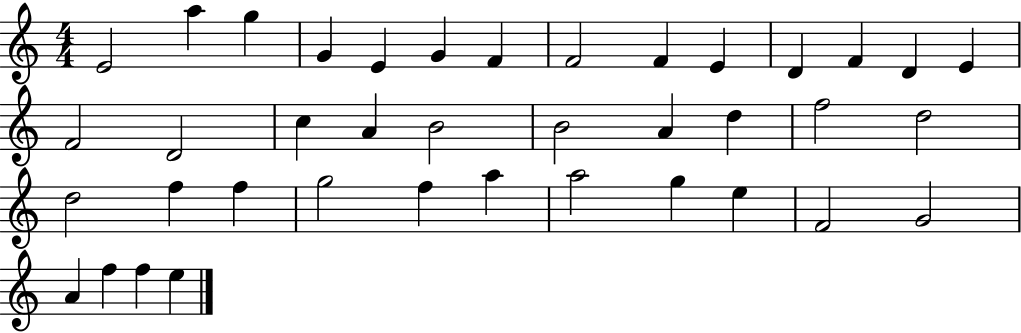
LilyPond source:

{
  \clef treble
  \numericTimeSignature
  \time 4/4
  \key c \major
  e'2 a''4 g''4 | g'4 e'4 g'4 f'4 | f'2 f'4 e'4 | d'4 f'4 d'4 e'4 | \break f'2 d'2 | c''4 a'4 b'2 | b'2 a'4 d''4 | f''2 d''2 | \break d''2 f''4 f''4 | g''2 f''4 a''4 | a''2 g''4 e''4 | f'2 g'2 | \break a'4 f''4 f''4 e''4 | \bar "|."
}